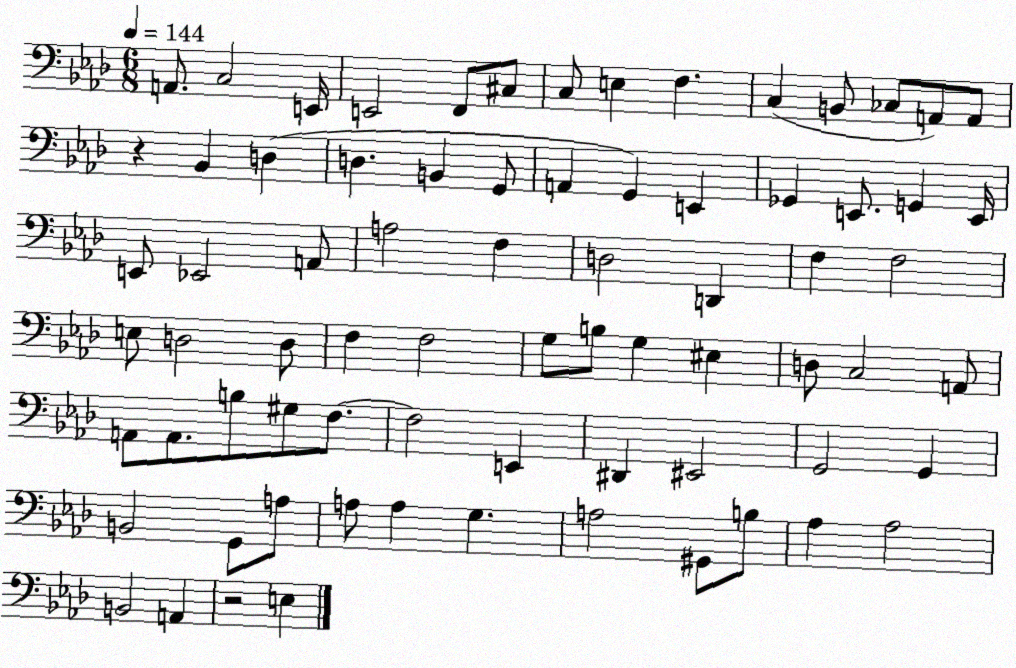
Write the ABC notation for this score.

X:1
T:
M:6/8
L:1/8
Q:1/4=144
K:Ab clef=bass
=A,,3/2 C,4 =E,,/2 | =E,,4 F,, ^C, | C, =E,2 F,3 | (C,2 =B,, _C, =A,,) =A,, |
z2 B,,2 (=D,2 | =D,3 =B,,2 G,, | =A,,2 G,,2) =E,,2 | _G,,2 =E,,3/2 =G,,2 =E,,/2 |
=E,, _E,,4 =A,, | =A,4 F,2 | =D,4 =D,,2 | F,2 F,4 |
=E, =D,4 =D, | F,2 F,4 | G, =B, G,2 ^E,2 | =D, C,4 =A,, |
=A,, =A,,3/2 =B, ^G, F,3/2- | F,4 =E,,2 | ^D,,2 ^E,,4 | G,,4 G,,2 |
=B,,4 G,, =A, | =A, =A,2 G,3 | =A,4 ^G,, =B, | A,2 A,4 |
=B,,4 =A,,2 | z4 =E,2 |]